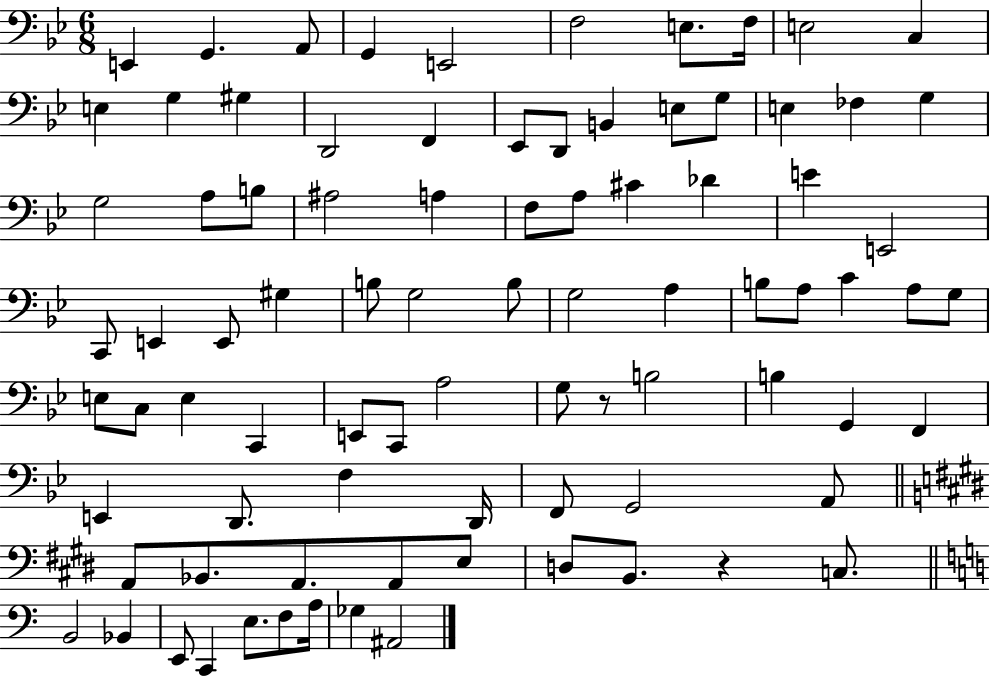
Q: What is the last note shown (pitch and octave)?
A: A#2